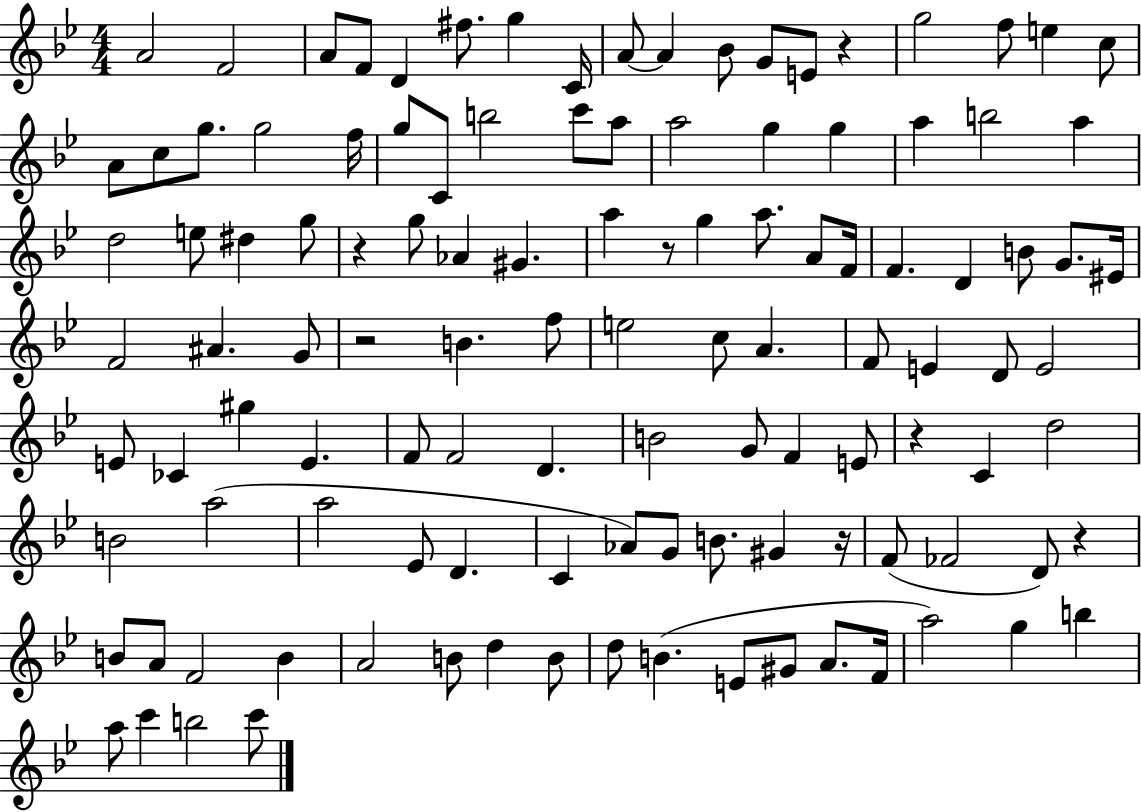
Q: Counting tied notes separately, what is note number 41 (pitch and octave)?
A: A5